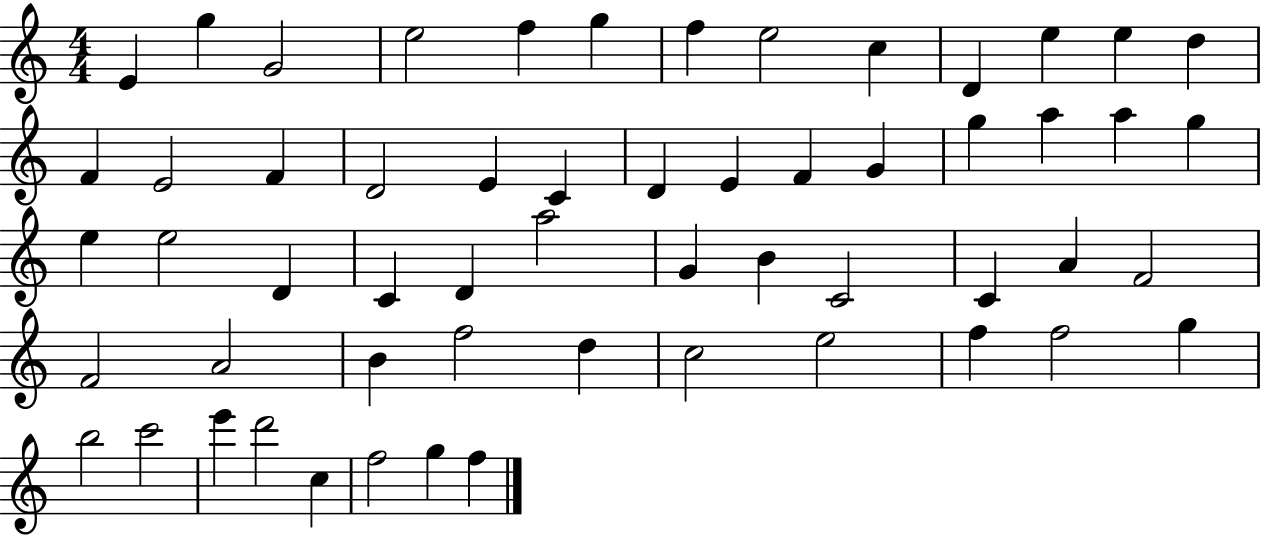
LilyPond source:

{
  \clef treble
  \numericTimeSignature
  \time 4/4
  \key c \major
  e'4 g''4 g'2 | e''2 f''4 g''4 | f''4 e''2 c''4 | d'4 e''4 e''4 d''4 | \break f'4 e'2 f'4 | d'2 e'4 c'4 | d'4 e'4 f'4 g'4 | g''4 a''4 a''4 g''4 | \break e''4 e''2 d'4 | c'4 d'4 a''2 | g'4 b'4 c'2 | c'4 a'4 f'2 | \break f'2 a'2 | b'4 f''2 d''4 | c''2 e''2 | f''4 f''2 g''4 | \break b''2 c'''2 | e'''4 d'''2 c''4 | f''2 g''4 f''4 | \bar "|."
}